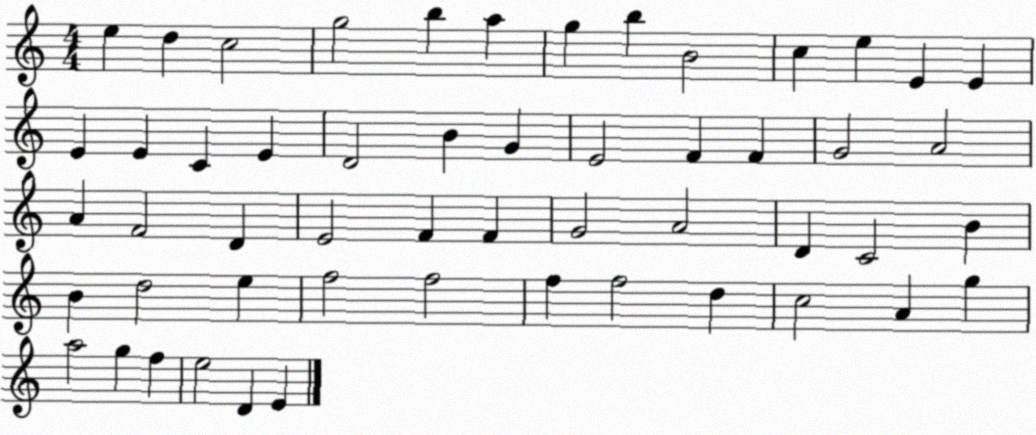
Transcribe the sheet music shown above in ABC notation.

X:1
T:
M:4/4
L:1/8
K:C
e2 d2 c4 | g4 b2 a2 | g2 b2 B4 | c2 e2 E2 E2 |
E2 E2 C2 E2 | D4 B2 G2 | E4 F2 F2 | G4 A4 |
A2 F4 D2 | E4 F2 F2 | G4 A4 | D2 C4 B2 |
B2 d4 e2 | f4 f4 | f2 f4 d2 | c4 A2 g2 |
a4 g2 f2 | e4 D2 E2 |]